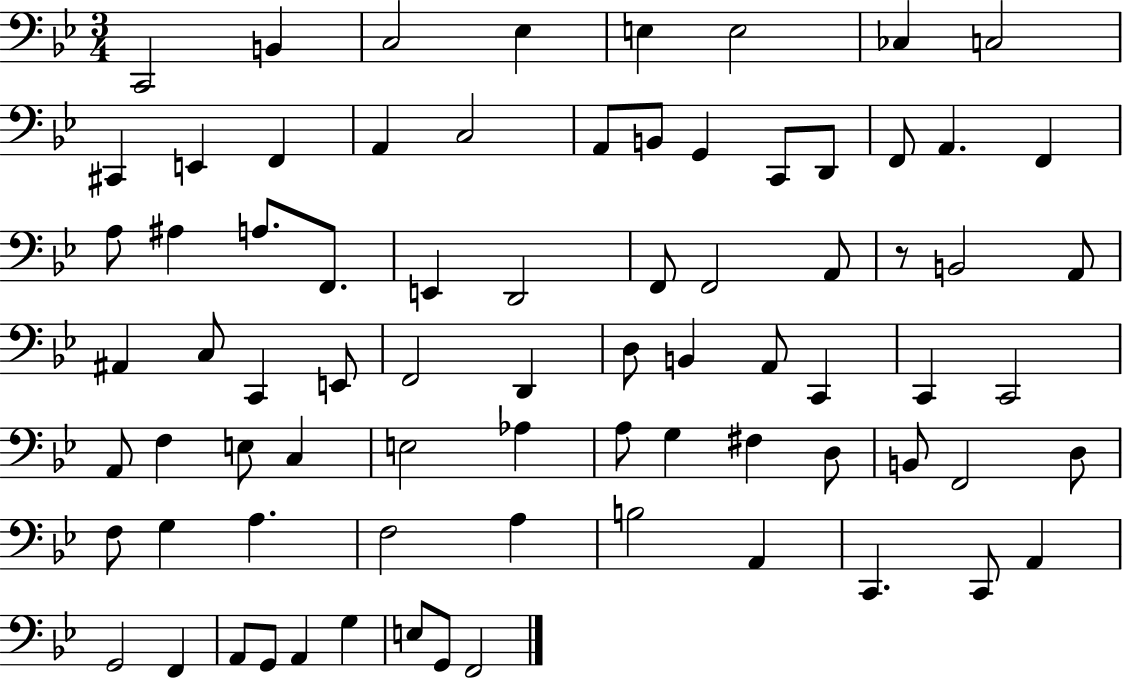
C2/h B2/q C3/h Eb3/q E3/q E3/h Cb3/q C3/h C#2/q E2/q F2/q A2/q C3/h A2/e B2/e G2/q C2/e D2/e F2/e A2/q. F2/q A3/e A#3/q A3/e. F2/e. E2/q D2/h F2/e F2/h A2/e R/e B2/h A2/e A#2/q C3/e C2/q E2/e F2/h D2/q D3/e B2/q A2/e C2/q C2/q C2/h A2/e F3/q E3/e C3/q E3/h Ab3/q A3/e G3/q F#3/q D3/e B2/e F2/h D3/e F3/e G3/q A3/q. F3/h A3/q B3/h A2/q C2/q. C2/e A2/q G2/h F2/q A2/e G2/e A2/q G3/q E3/e G2/e F2/h